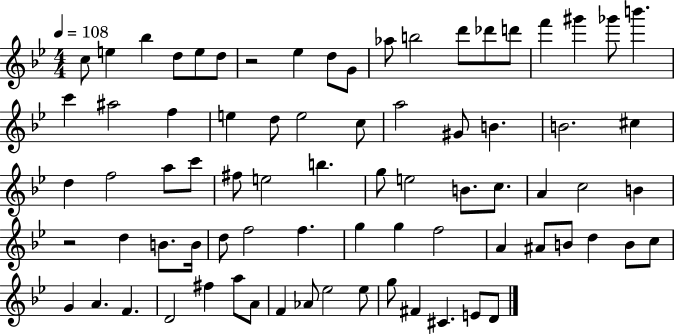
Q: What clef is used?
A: treble